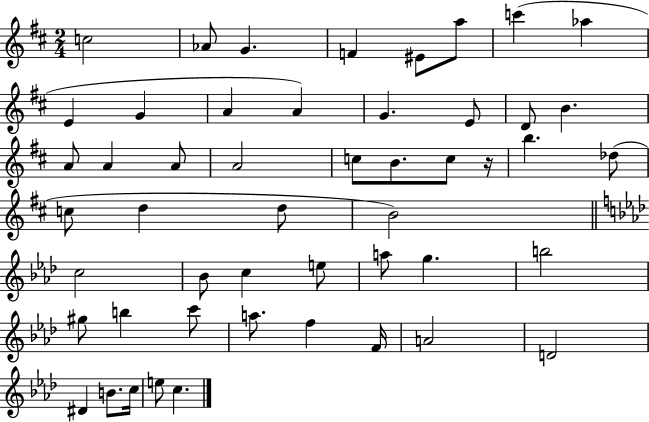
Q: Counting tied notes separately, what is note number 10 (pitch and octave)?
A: G4